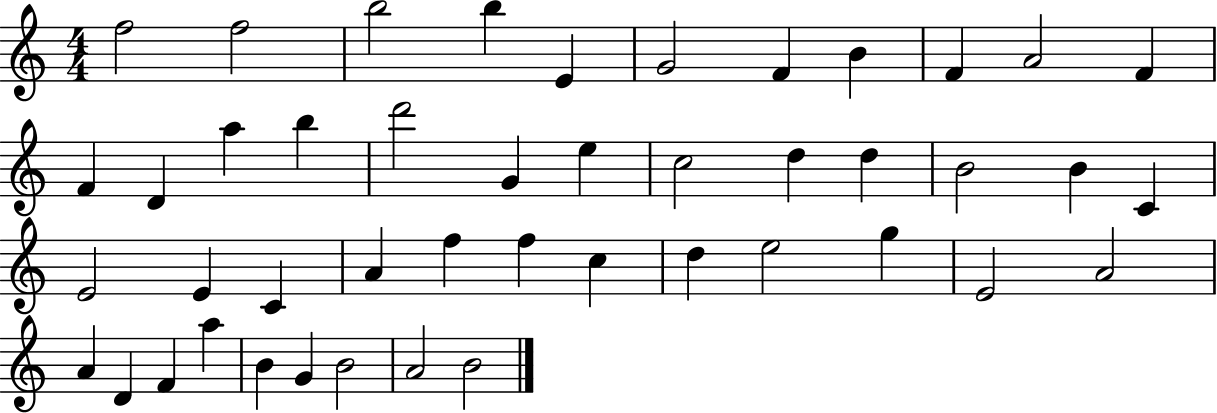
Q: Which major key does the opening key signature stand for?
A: C major